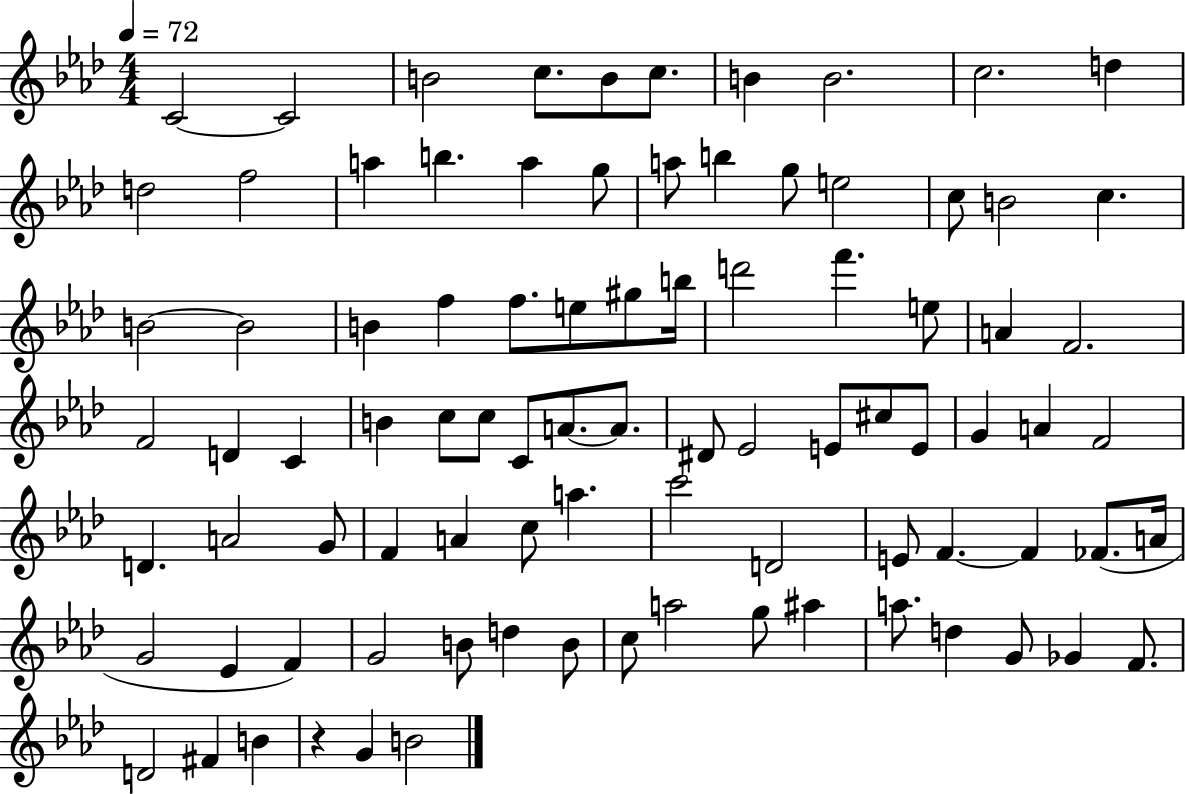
{
  \clef treble
  \numericTimeSignature
  \time 4/4
  \key aes \major
  \tempo 4 = 72
  c'2~ c'2 | b'2 c''8. b'8 c''8. | b'4 b'2. | c''2. d''4 | \break d''2 f''2 | a''4 b''4. a''4 g''8 | a''8 b''4 g''8 e''2 | c''8 b'2 c''4. | \break b'2~ b'2 | b'4 f''4 f''8. e''8 gis''8 b''16 | d'''2 f'''4. e''8 | a'4 f'2. | \break f'2 d'4 c'4 | b'4 c''8 c''8 c'8 a'8.~ a'8. | dis'8 ees'2 e'8 cis''8 e'8 | g'4 a'4 f'2 | \break d'4. a'2 g'8 | f'4 a'4 c''8 a''4. | c'''2 d'2 | e'8 f'4.~ f'4 fes'8.( a'16 | \break g'2 ees'4 f'4) | g'2 b'8 d''4 b'8 | c''8 a''2 g''8 ais''4 | a''8. d''4 g'8 ges'4 f'8. | \break d'2 fis'4 b'4 | r4 g'4 b'2 | \bar "|."
}